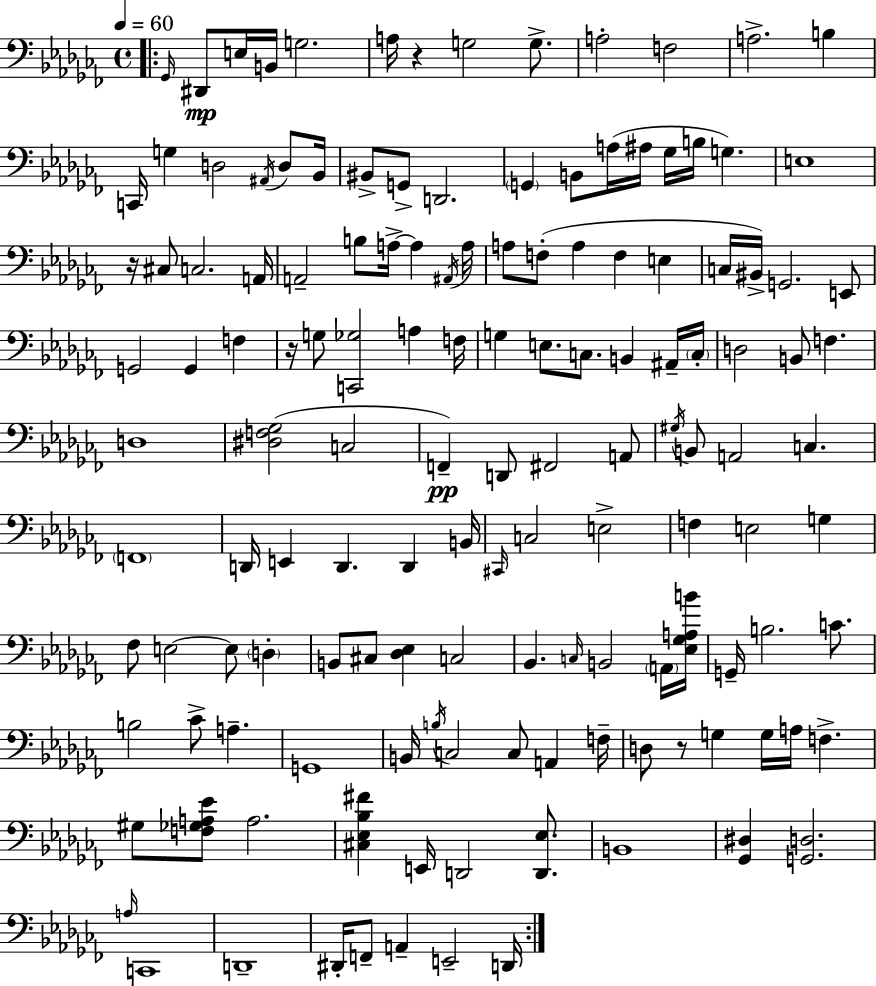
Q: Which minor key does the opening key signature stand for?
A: Ab minor